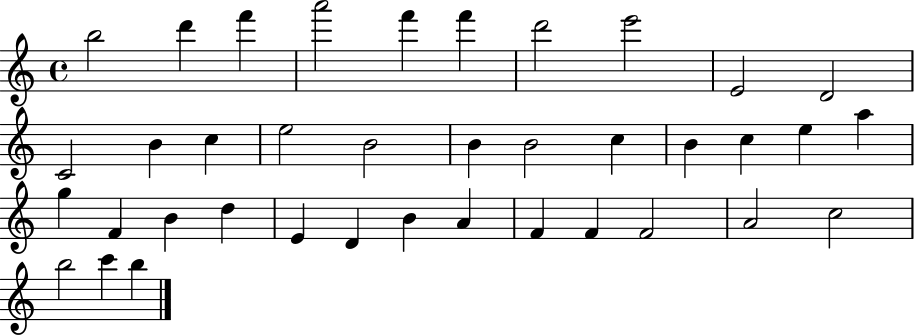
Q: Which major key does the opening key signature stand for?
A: C major